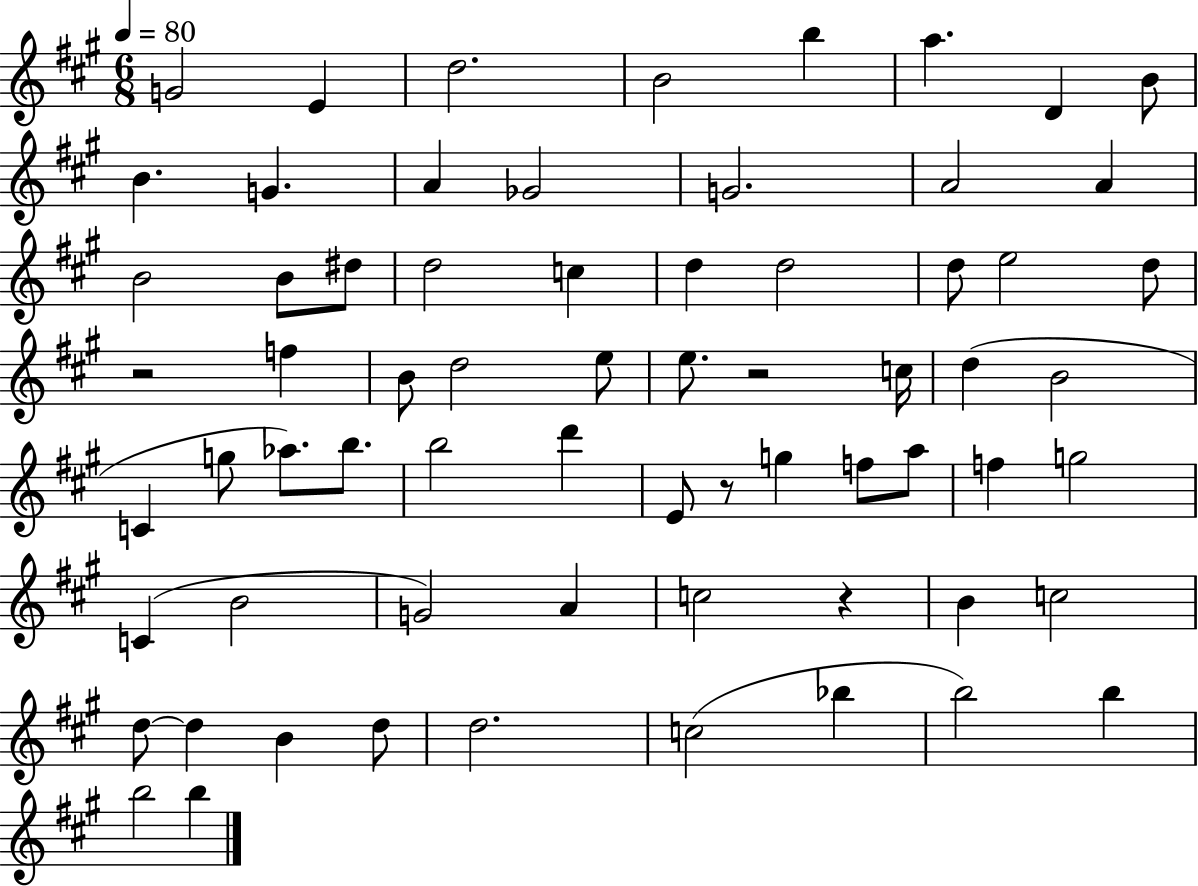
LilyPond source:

{
  \clef treble
  \numericTimeSignature
  \time 6/8
  \key a \major
  \tempo 4 = 80
  g'2 e'4 | d''2. | b'2 b''4 | a''4. d'4 b'8 | \break b'4. g'4. | a'4 ges'2 | g'2. | a'2 a'4 | \break b'2 b'8 dis''8 | d''2 c''4 | d''4 d''2 | d''8 e''2 d''8 | \break r2 f''4 | b'8 d''2 e''8 | e''8. r2 c''16 | d''4( b'2 | \break c'4 g''8 aes''8.) b''8. | b''2 d'''4 | e'8 r8 g''4 f''8 a''8 | f''4 g''2 | \break c'4( b'2 | g'2) a'4 | c''2 r4 | b'4 c''2 | \break d''8~ d''4 b'4 d''8 | d''2. | c''2( bes''4 | b''2) b''4 | \break b''2 b''4 | \bar "|."
}